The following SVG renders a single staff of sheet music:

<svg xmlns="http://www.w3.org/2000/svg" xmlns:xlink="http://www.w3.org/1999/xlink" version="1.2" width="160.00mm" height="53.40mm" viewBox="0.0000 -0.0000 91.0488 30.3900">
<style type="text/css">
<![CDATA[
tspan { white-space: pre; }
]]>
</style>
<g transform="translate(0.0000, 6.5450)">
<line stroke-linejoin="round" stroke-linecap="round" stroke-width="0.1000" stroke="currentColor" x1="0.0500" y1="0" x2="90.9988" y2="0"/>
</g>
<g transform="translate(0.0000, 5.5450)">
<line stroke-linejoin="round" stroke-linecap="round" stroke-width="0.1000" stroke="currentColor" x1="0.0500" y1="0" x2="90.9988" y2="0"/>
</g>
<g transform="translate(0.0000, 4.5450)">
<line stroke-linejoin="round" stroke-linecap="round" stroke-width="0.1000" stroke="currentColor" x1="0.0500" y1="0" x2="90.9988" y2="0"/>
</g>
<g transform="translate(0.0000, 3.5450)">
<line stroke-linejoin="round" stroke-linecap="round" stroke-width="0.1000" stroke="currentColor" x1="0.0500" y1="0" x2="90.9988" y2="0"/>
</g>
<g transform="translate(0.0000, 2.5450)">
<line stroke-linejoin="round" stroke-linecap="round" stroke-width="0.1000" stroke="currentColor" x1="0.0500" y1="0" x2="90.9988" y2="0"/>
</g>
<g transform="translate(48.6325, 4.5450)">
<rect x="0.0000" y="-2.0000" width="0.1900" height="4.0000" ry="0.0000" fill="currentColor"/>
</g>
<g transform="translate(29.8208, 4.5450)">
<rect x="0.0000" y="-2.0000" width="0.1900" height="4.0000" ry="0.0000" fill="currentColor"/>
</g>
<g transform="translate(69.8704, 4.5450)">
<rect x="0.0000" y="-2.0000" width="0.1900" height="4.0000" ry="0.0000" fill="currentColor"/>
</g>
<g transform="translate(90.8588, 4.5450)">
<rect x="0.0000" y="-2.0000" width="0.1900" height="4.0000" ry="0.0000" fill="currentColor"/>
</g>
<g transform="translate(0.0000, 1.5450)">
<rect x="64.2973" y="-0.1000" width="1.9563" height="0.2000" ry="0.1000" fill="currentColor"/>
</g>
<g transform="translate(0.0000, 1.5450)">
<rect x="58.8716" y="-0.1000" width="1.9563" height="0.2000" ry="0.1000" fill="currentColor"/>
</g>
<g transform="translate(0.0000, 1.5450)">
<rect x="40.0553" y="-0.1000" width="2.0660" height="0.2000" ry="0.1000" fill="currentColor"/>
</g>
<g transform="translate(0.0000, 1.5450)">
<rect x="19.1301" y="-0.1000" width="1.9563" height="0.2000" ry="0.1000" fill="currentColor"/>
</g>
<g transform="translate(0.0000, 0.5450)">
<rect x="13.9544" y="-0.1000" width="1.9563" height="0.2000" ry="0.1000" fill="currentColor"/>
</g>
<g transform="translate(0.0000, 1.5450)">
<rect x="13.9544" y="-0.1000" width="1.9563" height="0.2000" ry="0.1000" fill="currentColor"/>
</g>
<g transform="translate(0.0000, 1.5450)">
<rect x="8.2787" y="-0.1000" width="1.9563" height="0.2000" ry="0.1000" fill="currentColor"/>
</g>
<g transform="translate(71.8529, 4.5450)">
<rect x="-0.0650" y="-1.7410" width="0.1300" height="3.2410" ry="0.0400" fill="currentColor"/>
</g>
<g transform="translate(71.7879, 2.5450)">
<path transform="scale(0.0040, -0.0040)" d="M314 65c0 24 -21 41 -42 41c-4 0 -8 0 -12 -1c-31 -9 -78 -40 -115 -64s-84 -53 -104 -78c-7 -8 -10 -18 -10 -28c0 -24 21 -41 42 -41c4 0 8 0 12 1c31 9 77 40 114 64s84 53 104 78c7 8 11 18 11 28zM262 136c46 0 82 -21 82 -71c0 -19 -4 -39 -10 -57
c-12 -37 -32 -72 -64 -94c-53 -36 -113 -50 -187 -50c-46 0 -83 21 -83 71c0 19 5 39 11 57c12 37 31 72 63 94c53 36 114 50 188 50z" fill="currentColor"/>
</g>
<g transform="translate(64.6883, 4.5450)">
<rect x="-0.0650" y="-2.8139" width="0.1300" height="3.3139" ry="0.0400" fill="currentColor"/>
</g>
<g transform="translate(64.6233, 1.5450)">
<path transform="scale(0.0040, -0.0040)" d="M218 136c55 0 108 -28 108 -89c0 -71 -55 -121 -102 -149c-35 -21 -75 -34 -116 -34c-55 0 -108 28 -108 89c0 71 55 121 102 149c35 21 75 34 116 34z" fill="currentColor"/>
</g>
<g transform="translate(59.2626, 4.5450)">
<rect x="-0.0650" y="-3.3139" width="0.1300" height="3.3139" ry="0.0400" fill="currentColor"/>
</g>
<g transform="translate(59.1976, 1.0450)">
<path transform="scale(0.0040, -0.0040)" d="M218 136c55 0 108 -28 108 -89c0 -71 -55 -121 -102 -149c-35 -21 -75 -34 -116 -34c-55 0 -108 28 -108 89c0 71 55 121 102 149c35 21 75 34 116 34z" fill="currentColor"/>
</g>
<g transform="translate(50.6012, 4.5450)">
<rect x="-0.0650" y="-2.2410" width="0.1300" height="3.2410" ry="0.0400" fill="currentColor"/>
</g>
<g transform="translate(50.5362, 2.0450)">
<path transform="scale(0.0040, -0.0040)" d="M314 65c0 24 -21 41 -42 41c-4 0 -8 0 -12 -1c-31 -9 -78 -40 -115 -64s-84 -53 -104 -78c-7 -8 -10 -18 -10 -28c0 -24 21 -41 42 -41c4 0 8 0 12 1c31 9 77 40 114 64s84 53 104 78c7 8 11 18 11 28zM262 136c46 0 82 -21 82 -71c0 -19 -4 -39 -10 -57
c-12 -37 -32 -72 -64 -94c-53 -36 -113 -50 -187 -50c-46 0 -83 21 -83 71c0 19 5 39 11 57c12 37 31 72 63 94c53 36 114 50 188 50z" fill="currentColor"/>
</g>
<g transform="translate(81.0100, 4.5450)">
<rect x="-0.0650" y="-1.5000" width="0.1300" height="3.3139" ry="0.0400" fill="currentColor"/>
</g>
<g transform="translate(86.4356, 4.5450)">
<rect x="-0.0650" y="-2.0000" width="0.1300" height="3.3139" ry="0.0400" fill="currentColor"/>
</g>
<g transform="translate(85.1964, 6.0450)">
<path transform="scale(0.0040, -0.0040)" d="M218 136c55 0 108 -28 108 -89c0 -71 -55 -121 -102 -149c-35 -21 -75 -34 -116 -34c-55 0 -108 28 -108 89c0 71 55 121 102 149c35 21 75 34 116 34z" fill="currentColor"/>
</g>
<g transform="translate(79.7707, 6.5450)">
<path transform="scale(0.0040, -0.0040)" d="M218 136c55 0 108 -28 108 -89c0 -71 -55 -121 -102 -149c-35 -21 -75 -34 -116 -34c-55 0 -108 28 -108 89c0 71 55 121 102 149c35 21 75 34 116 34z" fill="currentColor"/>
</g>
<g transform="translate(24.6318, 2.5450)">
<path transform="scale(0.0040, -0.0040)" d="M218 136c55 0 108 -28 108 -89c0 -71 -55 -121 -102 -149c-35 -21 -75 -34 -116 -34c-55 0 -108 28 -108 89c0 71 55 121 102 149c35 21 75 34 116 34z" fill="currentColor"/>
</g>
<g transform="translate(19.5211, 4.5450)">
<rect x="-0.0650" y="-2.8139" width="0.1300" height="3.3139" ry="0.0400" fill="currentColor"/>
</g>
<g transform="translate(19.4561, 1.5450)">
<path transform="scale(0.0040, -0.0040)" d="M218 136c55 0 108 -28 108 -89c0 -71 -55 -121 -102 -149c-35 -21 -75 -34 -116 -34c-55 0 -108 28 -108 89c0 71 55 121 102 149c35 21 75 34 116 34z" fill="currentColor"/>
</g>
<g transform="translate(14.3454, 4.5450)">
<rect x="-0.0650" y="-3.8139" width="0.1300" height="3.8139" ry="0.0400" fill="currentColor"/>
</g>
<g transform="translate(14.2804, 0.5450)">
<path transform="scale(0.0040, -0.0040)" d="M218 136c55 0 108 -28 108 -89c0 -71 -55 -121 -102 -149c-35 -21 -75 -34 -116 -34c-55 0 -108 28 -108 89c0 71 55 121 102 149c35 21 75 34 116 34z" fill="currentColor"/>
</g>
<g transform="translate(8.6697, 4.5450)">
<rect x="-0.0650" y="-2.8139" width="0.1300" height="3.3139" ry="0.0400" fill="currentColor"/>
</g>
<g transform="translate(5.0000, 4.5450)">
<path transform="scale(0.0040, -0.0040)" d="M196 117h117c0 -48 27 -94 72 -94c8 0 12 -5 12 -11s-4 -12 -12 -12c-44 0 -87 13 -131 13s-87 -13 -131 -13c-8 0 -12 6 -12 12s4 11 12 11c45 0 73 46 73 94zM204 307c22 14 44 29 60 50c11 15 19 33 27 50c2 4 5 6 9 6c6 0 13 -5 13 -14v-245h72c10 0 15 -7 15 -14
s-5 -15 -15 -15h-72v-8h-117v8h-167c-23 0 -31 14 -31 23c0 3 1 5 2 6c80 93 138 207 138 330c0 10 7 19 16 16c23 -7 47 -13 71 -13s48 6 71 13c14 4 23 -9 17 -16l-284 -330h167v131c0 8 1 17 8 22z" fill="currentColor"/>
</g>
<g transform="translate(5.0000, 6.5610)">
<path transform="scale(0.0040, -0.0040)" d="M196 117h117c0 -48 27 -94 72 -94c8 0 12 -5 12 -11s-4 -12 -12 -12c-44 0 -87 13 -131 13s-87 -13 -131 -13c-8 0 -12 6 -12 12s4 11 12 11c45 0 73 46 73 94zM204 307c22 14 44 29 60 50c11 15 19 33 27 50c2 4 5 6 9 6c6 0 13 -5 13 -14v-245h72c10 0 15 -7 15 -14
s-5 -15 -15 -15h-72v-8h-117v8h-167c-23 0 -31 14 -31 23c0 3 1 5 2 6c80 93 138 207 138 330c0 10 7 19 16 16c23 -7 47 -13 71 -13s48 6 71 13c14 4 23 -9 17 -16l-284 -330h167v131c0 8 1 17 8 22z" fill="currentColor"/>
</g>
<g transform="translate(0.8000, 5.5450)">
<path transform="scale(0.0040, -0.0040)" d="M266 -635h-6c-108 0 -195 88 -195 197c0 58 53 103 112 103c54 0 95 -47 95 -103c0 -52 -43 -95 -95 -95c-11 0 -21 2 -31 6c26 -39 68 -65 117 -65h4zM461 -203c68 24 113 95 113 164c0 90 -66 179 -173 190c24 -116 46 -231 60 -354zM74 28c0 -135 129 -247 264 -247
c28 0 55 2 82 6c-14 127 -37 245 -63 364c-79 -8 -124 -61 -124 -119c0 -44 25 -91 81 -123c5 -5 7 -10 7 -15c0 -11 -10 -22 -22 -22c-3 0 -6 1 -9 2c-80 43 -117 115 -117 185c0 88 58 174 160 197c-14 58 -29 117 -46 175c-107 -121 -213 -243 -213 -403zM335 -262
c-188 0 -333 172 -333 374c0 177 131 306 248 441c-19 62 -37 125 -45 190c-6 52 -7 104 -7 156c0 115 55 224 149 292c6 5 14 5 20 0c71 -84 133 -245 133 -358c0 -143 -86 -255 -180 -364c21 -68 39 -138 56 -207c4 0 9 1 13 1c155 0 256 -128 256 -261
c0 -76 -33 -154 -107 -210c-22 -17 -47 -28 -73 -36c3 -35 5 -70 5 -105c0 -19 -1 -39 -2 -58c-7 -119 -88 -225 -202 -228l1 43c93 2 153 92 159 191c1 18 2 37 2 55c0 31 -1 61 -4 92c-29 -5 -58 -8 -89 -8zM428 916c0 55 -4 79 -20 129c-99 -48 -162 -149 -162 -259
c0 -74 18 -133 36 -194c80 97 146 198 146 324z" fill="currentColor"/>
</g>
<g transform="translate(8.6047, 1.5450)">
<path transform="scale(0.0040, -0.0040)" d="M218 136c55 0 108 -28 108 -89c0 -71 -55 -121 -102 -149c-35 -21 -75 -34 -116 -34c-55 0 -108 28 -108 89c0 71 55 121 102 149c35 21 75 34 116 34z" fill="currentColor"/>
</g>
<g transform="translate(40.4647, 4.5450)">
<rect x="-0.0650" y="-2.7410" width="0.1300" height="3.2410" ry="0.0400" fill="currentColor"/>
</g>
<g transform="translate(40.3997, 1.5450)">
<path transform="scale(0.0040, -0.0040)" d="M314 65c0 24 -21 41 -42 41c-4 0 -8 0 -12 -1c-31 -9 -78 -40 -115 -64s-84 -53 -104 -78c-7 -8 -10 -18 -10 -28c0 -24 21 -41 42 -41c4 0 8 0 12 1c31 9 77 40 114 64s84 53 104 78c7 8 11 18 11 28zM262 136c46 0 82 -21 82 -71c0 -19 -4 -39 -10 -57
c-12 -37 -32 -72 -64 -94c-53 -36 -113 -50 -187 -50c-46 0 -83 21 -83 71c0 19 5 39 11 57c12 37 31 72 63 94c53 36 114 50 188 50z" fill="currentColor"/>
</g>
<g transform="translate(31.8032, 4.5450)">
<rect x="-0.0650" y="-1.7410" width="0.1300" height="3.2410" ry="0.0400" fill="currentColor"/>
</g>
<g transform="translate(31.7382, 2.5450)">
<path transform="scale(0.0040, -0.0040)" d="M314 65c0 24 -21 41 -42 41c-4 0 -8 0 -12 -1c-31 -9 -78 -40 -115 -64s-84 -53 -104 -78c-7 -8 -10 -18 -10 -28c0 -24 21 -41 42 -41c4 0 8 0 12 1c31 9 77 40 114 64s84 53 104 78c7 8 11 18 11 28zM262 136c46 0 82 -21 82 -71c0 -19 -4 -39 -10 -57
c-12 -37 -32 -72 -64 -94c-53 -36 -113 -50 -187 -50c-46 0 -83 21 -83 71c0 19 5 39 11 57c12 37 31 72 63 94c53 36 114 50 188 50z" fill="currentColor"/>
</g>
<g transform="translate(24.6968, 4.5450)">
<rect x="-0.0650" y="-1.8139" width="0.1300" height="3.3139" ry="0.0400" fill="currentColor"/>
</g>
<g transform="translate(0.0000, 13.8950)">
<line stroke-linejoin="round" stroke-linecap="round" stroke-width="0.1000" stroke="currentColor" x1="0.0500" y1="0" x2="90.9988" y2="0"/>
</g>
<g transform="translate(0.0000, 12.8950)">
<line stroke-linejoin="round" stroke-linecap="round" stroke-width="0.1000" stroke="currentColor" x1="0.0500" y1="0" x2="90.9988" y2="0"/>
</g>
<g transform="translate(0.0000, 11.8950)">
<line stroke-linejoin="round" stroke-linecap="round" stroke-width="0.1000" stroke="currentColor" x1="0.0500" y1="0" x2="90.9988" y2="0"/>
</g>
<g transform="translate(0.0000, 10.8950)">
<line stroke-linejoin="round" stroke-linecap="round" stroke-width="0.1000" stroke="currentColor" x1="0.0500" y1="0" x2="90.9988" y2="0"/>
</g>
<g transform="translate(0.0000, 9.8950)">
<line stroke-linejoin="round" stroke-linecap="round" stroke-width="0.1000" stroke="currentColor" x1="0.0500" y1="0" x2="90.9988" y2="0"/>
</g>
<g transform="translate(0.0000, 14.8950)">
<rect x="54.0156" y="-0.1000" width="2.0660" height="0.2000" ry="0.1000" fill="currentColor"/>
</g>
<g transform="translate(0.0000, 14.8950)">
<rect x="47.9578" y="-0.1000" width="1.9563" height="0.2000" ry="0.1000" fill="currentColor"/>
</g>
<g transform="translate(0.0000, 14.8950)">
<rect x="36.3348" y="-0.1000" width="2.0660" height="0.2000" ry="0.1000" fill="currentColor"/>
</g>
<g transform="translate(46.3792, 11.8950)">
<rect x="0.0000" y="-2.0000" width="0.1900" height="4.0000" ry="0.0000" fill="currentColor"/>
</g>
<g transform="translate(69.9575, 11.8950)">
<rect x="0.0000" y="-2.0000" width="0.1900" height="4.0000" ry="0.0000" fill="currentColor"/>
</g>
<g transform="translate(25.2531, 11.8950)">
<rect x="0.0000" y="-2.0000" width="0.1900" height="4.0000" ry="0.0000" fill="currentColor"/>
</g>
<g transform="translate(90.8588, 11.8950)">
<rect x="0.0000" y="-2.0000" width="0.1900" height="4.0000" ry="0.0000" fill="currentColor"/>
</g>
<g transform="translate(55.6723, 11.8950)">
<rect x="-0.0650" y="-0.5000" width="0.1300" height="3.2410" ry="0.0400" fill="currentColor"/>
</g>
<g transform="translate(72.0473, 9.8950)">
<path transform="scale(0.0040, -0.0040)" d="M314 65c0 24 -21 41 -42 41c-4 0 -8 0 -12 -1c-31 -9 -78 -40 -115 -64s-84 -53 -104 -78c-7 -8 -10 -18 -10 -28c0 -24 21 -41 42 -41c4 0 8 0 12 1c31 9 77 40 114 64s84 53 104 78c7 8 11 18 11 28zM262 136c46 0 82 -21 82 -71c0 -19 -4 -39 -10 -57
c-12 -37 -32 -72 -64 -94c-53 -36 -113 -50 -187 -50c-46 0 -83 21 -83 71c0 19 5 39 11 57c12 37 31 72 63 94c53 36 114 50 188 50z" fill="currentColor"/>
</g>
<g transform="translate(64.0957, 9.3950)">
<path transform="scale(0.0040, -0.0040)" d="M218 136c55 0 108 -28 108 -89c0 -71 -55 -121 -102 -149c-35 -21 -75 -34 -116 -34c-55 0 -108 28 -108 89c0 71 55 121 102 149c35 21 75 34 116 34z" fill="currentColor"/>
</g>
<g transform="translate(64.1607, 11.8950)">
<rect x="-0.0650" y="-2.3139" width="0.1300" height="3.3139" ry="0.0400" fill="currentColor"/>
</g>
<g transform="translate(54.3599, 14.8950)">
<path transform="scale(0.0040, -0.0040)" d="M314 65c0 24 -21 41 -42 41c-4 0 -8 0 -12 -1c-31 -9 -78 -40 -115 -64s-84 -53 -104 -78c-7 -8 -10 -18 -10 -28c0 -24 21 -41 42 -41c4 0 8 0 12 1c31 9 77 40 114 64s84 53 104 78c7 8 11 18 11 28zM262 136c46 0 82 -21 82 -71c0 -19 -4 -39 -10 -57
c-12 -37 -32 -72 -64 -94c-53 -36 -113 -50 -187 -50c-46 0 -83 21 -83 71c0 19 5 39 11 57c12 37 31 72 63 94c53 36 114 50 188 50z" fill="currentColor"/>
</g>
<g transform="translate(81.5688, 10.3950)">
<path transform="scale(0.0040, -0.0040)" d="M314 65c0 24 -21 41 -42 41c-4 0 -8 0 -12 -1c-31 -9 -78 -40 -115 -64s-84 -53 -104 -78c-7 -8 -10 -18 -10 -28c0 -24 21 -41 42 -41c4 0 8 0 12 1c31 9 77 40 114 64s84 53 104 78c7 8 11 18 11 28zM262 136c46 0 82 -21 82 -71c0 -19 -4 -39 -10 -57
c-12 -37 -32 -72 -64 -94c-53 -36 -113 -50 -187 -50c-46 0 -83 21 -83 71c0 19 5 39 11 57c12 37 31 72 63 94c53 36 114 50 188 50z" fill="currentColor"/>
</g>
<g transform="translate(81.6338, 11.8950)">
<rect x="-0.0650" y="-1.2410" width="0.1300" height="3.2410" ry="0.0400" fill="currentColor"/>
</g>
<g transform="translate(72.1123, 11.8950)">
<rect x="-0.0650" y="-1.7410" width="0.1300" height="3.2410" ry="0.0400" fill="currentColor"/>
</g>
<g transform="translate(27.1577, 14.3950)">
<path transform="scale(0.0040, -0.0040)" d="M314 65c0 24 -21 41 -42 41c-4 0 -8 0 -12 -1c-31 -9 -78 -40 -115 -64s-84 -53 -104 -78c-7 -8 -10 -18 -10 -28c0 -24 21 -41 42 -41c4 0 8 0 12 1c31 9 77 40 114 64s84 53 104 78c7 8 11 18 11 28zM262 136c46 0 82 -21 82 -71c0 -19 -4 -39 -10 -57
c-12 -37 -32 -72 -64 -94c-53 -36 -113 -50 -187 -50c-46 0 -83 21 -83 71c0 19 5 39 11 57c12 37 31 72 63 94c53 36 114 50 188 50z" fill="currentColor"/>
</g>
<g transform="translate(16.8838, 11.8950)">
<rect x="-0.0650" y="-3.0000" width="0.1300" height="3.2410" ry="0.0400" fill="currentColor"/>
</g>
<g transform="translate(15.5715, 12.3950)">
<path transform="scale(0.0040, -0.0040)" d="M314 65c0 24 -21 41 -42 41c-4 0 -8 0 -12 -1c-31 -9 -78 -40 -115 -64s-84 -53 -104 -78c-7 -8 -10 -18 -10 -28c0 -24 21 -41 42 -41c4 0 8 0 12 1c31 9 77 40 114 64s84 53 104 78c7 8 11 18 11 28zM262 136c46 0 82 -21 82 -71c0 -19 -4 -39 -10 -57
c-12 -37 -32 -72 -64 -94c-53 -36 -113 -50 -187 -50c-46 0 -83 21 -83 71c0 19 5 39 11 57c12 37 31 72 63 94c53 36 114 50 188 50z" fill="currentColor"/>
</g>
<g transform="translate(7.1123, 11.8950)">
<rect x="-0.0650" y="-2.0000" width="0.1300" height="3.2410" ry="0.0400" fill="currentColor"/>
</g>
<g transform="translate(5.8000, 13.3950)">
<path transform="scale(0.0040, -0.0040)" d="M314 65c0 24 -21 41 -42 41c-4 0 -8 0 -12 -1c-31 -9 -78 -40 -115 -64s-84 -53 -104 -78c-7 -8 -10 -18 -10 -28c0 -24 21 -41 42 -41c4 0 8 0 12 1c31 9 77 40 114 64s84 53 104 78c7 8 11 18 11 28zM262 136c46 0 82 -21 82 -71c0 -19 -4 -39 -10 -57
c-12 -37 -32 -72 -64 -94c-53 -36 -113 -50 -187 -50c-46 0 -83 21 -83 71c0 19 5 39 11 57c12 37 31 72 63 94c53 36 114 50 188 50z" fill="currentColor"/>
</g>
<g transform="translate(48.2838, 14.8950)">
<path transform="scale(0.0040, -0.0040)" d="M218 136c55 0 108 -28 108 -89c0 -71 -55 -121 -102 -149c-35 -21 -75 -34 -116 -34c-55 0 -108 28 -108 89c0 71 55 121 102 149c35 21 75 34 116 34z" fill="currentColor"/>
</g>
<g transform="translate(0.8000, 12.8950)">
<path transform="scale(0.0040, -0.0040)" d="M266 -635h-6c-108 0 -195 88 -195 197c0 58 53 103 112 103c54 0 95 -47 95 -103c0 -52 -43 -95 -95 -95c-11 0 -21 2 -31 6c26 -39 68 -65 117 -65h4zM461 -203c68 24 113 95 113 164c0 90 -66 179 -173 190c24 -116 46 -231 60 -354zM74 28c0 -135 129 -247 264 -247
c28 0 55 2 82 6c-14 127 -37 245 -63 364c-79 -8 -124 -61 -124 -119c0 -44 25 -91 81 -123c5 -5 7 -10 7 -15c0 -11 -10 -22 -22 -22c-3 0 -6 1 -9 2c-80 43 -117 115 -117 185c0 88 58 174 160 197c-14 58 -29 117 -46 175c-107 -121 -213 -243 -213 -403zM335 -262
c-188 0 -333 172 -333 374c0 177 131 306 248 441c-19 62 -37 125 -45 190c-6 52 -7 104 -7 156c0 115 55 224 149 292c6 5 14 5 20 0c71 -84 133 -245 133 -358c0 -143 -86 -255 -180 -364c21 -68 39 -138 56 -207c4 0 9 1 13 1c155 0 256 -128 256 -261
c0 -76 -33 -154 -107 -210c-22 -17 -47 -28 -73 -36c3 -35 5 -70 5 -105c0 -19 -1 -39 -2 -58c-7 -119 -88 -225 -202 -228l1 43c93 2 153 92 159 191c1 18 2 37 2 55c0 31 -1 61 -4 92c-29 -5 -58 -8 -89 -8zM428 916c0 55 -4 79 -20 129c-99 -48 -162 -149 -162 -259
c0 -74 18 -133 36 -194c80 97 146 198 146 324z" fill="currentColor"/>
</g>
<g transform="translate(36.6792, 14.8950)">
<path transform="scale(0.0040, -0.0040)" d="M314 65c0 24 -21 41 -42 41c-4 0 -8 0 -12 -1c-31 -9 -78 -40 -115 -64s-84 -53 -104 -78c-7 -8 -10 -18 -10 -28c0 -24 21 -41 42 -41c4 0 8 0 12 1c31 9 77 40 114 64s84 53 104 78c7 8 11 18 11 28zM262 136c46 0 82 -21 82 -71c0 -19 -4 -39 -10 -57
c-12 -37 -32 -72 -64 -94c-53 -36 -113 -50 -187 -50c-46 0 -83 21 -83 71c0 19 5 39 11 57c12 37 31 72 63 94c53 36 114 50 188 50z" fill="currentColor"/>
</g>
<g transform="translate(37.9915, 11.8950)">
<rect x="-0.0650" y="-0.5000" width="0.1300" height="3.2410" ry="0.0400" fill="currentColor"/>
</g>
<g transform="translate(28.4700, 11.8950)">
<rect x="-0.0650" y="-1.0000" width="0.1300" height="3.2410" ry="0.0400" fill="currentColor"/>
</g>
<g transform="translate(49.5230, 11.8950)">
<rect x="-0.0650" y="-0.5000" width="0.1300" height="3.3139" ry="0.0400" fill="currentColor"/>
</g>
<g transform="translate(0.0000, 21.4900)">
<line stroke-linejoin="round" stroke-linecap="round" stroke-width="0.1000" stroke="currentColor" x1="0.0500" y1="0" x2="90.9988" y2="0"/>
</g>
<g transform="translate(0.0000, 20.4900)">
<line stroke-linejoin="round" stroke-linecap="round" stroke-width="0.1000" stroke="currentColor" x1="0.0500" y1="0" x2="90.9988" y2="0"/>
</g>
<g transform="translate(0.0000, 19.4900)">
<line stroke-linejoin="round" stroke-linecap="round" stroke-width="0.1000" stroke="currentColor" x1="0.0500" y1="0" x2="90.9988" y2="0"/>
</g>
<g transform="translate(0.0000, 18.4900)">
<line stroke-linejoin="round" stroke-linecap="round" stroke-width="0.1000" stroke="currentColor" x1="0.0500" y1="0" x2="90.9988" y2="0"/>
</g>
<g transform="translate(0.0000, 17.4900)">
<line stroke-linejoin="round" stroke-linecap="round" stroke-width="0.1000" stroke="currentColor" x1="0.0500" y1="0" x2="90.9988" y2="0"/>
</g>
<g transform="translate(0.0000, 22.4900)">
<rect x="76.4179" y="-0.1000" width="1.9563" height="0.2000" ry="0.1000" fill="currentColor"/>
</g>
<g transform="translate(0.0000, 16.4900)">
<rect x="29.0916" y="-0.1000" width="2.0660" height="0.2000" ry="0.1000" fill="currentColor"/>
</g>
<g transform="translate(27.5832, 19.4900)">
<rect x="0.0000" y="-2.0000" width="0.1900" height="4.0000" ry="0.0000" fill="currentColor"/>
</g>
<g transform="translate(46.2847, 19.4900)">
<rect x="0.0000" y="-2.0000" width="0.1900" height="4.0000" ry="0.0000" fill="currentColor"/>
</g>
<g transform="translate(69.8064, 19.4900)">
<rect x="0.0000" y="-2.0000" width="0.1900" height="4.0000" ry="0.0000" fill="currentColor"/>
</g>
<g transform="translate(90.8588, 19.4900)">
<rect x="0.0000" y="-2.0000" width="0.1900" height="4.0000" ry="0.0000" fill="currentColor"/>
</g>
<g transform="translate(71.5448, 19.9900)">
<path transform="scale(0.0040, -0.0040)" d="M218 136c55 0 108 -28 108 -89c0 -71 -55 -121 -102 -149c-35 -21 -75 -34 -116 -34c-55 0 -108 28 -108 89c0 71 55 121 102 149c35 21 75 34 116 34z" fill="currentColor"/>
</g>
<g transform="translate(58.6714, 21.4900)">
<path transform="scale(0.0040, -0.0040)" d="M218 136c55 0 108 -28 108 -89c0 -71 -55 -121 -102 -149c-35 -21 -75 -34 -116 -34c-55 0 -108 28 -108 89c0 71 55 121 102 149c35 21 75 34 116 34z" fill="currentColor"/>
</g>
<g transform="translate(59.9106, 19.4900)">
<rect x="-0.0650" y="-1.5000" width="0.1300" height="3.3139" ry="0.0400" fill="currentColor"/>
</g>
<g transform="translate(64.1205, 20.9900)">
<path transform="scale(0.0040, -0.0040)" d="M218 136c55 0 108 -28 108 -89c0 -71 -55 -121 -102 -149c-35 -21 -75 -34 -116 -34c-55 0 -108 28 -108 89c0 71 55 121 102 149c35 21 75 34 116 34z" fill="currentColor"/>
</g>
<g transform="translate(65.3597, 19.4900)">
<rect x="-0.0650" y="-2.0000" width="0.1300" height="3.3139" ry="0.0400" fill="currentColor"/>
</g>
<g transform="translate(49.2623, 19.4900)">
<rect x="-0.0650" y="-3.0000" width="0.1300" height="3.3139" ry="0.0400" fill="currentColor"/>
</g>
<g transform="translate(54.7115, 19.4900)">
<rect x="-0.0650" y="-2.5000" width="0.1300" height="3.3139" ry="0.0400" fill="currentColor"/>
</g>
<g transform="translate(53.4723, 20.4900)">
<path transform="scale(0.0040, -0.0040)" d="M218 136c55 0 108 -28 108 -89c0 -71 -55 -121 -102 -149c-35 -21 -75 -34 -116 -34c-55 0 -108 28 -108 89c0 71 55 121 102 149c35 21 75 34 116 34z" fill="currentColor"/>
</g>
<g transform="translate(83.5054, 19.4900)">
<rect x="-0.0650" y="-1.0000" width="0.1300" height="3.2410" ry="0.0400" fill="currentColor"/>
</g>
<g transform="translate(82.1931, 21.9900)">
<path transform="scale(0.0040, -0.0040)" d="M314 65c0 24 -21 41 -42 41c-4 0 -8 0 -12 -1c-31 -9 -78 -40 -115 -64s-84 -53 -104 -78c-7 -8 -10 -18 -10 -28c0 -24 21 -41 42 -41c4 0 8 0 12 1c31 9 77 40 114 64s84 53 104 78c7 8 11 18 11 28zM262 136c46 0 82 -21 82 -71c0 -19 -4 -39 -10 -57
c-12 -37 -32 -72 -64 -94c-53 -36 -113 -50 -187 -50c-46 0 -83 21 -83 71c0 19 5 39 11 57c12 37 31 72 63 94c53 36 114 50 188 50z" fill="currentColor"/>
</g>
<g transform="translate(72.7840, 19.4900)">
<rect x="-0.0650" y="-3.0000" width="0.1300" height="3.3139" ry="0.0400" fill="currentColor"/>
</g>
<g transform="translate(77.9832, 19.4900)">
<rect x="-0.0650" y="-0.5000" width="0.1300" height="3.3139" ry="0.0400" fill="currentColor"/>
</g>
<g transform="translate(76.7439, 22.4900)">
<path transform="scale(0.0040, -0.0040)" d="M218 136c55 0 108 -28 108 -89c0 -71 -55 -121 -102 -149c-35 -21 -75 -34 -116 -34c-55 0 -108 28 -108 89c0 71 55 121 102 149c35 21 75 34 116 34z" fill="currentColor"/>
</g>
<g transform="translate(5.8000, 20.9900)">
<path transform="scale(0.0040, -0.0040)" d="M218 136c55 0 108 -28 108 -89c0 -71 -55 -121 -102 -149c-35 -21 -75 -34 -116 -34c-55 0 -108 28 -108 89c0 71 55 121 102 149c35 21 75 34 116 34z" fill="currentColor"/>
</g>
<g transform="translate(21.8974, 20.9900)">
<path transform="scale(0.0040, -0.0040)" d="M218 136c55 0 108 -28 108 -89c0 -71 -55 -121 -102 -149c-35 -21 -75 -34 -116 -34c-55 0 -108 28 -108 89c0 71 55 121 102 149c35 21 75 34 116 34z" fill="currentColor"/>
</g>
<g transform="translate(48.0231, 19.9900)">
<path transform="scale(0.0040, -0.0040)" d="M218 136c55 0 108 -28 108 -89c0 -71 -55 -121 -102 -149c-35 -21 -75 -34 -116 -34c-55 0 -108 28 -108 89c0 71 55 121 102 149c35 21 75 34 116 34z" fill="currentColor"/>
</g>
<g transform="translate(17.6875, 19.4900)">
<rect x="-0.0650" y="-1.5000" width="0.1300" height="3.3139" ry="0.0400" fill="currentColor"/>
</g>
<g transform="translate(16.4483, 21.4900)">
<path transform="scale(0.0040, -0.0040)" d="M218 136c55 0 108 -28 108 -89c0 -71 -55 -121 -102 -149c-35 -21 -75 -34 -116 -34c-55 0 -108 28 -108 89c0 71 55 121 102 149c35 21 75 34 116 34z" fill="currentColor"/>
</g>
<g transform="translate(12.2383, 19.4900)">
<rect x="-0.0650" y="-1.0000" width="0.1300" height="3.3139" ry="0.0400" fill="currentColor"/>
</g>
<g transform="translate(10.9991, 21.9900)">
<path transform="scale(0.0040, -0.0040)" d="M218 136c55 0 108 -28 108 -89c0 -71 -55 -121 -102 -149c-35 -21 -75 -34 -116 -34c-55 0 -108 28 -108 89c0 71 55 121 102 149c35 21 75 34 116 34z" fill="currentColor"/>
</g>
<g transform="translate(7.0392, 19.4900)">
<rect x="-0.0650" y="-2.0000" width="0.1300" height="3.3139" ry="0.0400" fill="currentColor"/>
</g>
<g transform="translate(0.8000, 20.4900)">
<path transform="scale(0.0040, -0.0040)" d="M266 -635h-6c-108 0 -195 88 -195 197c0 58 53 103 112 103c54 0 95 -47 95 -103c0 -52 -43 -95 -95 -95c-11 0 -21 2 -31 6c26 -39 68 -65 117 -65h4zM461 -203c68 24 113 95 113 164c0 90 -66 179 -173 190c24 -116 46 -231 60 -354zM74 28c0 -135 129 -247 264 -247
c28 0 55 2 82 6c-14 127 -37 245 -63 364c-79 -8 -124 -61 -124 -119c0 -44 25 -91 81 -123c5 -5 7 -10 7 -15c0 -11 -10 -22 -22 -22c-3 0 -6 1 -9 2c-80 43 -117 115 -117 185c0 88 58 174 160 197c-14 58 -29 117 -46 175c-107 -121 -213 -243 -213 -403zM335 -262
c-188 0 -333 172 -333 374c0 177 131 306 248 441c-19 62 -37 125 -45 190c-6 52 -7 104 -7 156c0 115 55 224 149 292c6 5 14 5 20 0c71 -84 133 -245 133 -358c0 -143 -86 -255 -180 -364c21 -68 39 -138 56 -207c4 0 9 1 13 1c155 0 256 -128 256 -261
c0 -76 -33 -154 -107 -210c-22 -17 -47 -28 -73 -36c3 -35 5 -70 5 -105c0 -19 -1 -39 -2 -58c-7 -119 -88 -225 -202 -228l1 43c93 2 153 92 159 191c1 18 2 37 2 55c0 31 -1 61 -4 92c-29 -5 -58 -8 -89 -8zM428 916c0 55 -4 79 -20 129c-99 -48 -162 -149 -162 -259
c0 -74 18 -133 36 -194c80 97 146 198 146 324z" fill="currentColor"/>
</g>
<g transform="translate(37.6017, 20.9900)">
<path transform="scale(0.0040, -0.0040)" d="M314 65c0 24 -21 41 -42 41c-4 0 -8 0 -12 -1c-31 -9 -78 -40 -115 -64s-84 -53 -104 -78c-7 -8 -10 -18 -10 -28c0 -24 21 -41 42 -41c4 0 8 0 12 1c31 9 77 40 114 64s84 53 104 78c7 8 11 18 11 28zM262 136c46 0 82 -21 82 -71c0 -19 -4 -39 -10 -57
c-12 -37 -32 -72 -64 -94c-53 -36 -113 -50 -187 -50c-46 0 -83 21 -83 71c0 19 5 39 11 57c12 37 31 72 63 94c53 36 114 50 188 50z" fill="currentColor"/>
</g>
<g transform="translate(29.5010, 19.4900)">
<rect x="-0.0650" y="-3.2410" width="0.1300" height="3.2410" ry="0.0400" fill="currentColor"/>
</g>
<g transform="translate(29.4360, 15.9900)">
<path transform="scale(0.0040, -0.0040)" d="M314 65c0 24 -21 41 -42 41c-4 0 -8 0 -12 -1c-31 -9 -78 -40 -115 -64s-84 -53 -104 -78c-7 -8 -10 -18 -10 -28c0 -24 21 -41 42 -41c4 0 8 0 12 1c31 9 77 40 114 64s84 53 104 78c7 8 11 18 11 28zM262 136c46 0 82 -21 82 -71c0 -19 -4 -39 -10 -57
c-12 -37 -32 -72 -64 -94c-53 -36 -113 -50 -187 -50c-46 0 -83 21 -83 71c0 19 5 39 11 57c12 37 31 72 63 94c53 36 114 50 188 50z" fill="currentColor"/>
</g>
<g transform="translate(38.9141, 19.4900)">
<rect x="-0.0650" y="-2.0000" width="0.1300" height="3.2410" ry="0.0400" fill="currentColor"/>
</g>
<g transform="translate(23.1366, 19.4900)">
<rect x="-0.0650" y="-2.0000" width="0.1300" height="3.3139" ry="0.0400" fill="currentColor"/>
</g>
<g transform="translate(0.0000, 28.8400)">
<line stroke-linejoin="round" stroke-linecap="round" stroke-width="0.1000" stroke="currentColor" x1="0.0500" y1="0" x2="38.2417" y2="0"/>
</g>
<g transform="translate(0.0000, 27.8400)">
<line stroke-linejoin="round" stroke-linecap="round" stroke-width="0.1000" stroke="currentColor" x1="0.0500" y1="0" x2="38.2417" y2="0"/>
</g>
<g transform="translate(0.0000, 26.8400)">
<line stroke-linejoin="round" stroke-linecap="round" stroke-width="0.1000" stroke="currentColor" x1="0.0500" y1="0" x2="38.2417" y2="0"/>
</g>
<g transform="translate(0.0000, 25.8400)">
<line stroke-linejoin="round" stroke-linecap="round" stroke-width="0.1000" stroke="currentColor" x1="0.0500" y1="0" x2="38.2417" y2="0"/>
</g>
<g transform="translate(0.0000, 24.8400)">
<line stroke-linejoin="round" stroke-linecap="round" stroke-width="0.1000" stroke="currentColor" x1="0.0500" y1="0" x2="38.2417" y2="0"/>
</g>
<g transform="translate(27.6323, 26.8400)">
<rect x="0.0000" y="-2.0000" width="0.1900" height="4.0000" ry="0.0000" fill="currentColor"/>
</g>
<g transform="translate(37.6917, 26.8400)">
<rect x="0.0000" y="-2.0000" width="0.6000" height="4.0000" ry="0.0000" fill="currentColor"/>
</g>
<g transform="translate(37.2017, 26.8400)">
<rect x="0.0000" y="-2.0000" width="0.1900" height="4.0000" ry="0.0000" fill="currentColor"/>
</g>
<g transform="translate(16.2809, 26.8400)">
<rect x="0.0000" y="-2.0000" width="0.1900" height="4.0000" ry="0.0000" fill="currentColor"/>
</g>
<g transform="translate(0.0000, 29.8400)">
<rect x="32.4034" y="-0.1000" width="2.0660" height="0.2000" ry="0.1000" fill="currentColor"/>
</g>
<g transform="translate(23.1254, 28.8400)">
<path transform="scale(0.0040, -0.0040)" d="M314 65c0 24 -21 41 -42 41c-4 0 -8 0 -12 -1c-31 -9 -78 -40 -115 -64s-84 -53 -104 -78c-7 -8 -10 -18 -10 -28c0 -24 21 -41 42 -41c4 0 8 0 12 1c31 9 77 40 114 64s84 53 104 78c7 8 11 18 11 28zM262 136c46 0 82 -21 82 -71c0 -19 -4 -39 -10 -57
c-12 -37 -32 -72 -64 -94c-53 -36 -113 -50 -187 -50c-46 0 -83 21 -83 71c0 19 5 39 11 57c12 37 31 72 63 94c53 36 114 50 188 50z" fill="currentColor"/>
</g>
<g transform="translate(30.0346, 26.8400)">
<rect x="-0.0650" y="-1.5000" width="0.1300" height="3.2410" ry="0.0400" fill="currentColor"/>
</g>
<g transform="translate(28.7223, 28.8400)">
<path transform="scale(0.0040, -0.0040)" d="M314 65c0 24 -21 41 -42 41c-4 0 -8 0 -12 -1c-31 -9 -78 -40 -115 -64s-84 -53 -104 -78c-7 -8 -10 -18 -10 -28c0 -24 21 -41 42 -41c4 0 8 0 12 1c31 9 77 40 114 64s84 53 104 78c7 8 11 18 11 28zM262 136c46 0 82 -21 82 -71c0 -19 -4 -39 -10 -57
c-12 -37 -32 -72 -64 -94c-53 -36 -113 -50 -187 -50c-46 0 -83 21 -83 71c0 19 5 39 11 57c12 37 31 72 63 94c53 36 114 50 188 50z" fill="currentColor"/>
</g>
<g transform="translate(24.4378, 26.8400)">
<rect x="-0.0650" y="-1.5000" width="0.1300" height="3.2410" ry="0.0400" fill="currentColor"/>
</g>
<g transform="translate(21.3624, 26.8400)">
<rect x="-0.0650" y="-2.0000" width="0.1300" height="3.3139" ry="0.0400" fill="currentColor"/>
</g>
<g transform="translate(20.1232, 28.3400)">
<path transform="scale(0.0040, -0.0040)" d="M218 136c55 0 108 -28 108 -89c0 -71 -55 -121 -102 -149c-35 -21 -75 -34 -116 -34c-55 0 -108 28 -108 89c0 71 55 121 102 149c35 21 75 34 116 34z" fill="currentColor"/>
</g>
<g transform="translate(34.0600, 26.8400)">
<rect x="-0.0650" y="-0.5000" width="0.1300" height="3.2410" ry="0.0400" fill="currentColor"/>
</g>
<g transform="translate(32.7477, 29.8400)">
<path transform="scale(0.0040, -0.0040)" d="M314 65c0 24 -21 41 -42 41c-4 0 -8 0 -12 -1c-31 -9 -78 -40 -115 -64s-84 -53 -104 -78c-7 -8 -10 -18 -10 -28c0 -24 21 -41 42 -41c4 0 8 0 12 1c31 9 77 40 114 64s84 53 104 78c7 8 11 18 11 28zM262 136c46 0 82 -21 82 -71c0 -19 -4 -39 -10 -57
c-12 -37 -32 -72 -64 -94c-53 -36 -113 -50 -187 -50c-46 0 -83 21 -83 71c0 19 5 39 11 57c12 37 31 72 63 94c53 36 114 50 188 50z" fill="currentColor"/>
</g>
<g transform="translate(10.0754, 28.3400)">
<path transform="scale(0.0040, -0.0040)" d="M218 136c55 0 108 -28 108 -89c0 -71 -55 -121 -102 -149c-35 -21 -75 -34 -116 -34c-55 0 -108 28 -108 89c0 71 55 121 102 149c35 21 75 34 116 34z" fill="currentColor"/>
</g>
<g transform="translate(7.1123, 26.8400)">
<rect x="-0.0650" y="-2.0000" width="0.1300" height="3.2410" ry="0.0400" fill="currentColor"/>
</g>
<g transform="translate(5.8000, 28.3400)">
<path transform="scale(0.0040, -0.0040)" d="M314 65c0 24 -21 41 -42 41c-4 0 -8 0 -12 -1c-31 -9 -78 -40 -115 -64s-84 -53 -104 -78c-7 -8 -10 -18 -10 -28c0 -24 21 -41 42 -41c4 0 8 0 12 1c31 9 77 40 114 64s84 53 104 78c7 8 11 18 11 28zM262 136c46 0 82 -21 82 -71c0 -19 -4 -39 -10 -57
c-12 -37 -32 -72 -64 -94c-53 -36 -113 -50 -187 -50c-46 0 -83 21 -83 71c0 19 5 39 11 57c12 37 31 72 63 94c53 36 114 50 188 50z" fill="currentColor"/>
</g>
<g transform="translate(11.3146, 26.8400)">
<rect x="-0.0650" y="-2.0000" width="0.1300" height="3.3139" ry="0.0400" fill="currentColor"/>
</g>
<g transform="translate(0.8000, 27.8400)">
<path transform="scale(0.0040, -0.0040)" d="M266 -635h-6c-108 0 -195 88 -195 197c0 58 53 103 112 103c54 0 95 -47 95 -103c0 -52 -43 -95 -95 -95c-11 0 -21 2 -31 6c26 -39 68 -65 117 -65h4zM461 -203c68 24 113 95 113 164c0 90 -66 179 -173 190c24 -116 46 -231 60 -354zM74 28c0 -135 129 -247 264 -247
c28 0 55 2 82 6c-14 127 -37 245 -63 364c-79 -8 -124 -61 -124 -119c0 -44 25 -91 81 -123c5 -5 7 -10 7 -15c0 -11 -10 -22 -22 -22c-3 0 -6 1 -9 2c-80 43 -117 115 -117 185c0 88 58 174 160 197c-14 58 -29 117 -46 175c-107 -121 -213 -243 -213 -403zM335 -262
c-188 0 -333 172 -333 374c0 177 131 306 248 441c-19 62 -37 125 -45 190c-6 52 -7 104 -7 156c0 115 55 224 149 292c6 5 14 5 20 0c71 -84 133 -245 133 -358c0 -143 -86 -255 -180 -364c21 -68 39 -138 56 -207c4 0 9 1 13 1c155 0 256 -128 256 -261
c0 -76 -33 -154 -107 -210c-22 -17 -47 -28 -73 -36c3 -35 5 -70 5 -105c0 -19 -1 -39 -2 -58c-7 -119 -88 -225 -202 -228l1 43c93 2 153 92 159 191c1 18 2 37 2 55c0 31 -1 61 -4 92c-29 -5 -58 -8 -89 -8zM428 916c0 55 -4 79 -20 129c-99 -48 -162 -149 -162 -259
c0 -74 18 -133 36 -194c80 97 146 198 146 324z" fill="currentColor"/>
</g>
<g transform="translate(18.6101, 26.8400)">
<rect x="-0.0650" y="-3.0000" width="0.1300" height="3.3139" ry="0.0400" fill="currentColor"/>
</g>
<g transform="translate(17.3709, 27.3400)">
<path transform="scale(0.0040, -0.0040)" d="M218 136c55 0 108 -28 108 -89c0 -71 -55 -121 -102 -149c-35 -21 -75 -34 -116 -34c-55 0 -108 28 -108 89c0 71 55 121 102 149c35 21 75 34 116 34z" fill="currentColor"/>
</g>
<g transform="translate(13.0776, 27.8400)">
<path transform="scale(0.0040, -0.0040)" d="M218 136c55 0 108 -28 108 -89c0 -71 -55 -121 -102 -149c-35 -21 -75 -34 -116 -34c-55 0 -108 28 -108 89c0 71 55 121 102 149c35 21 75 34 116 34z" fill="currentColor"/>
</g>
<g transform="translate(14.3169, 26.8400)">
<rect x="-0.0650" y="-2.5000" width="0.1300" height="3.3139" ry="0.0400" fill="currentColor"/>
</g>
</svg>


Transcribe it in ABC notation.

X:1
T:
M:4/4
L:1/8
K:C
a2 c'2 a2 f2 | f4 a4 | g4 b2 a2 | f4 E2 F2 |
F4 A4 | D4 C4 | C2 C4 g2 | f4 e4 |
F2 D2 E2 F2 | b4 F4 | A2 G2 E2 F2 | A2 C2 D4 |
F4 F2 G2 | A2 F2 E4 | E4 C4 |]